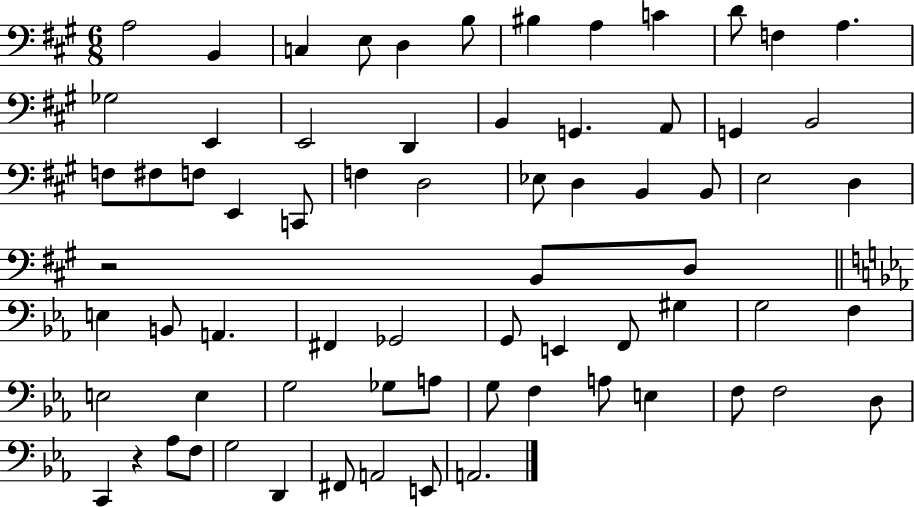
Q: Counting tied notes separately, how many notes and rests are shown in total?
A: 70